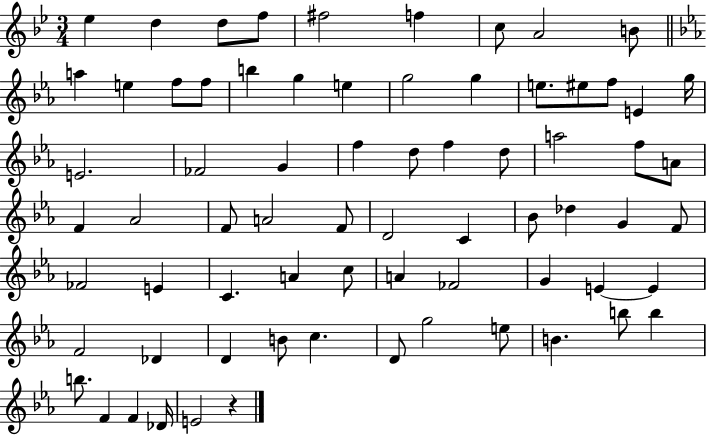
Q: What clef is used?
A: treble